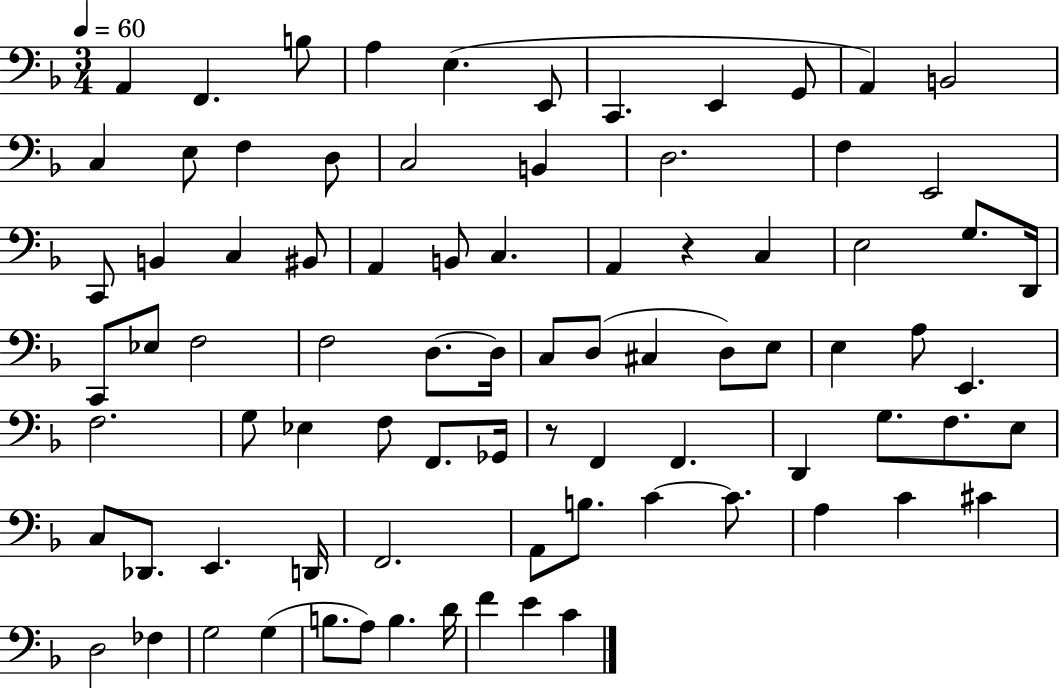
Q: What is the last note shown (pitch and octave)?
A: C4